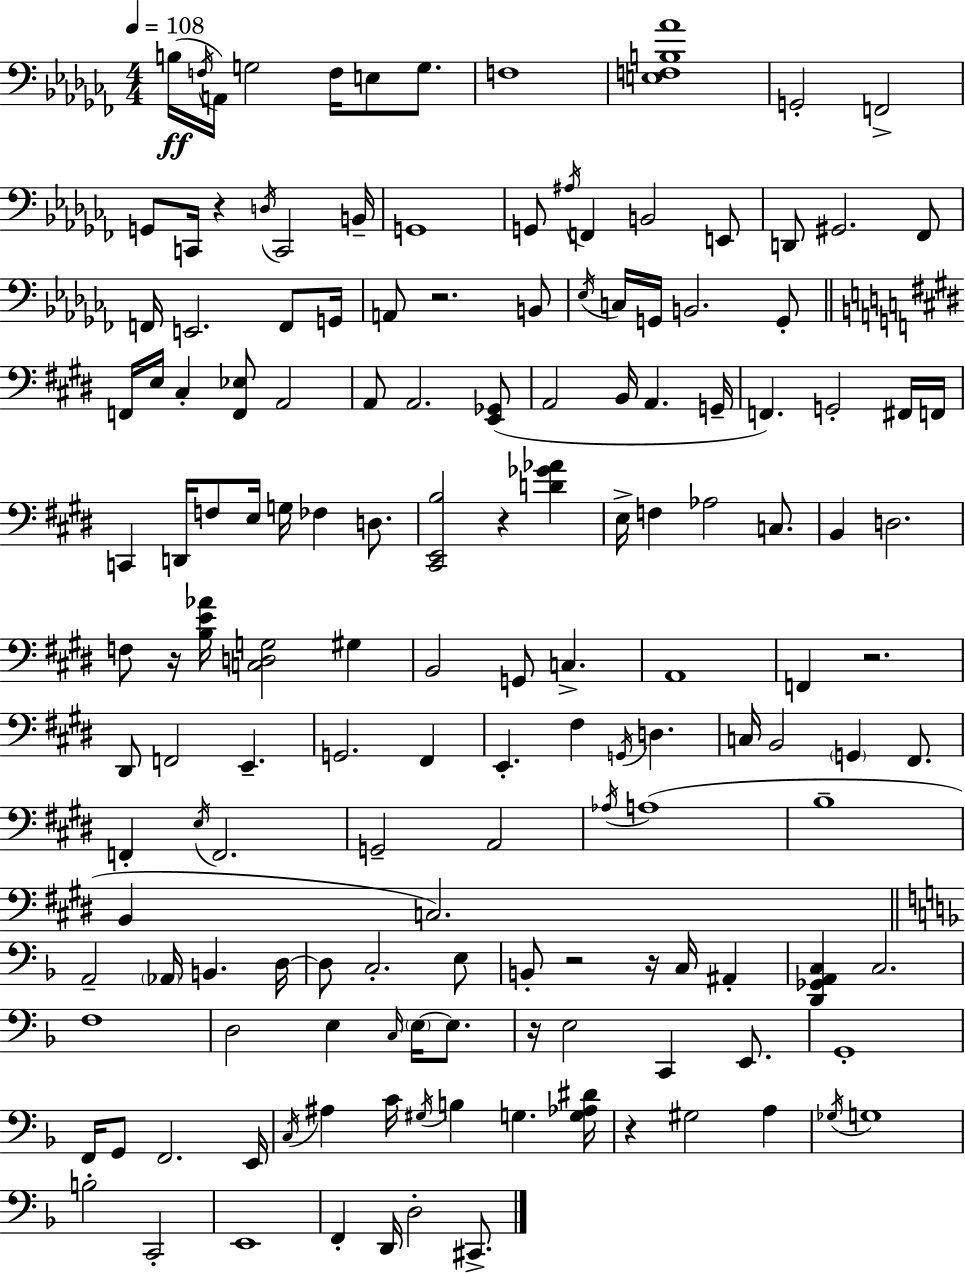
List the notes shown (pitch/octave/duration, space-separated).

B3/s {F3/s} A2/s G3/h F3/s E3/e G3/e. F3/w [E3,F3,B3,Ab4]/w G2/h F2/h G2/e C2/s R/q {D3/s} C2/h B2/s G2/w G2/e {A#3/s} F2/q B2/h E2/e D2/e G#2/h. Fb2/e F2/s E2/h. F2/e G2/s A2/e R/h. B2/e {Eb3/s} C3/s G2/s B2/h. G2/e F2/s E3/s C#3/q [F2,Eb3]/e A2/h A2/e A2/h. [E2,Gb2]/e A2/h B2/s A2/q. G2/s F2/q. G2/h F#2/s F2/s C2/q D2/s F3/e E3/s G3/s Fb3/q D3/e. [C#2,E2,B3]/h R/q [D4,Gb4,Ab4]/q E3/s F3/q Ab3/h C3/e. B2/q D3/h. F3/e R/s [B3,E4,Ab4]/s [C3,D3,G3]/h G#3/q B2/h G2/e C3/q. A2/w F2/q R/h. D#2/e F2/h E2/q. G2/h. F#2/q E2/q. F#3/q {G2/s} D3/q. C3/s B2/h G2/q F#2/e. F2/q {E3/s} F2/h. G2/h A2/h {Ab3/s} A3/w B3/w B2/q C3/h. A2/h Ab2/s B2/q. D3/s D3/e C3/h. E3/e B2/e R/h R/s C3/s A#2/q [D2,Gb2,A2,C3]/q C3/h. F3/w D3/h E3/q {C3/s} E3/s E3/e. R/s E3/h C2/q E2/e. G2/w F2/s G2/e F2/h. E2/s {C3/s} A#3/q C4/s {G#3/s} B3/q G3/q. [G3,Ab3,D#4]/s R/q G#3/h A3/q {Gb3/s} G3/w B3/h C2/h E2/w F2/q D2/s D3/h C#2/e.